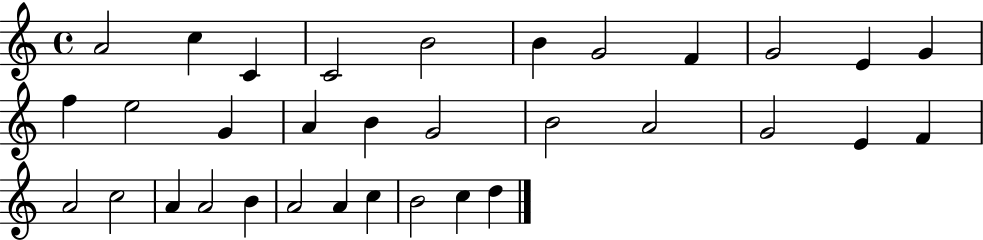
X:1
T:
M:C
L:1/8
K:C
A4 c2 C2 | C4 B4 | B2 G4 F2 | G4 E2 G2 |
f2 e4 G2 | A2 B2 G4 | B4 A4 | G4 E2 F2 |
A4 c4 | A2 A4 B2 | A4 A2 c2 | B4 c2 d2 |]